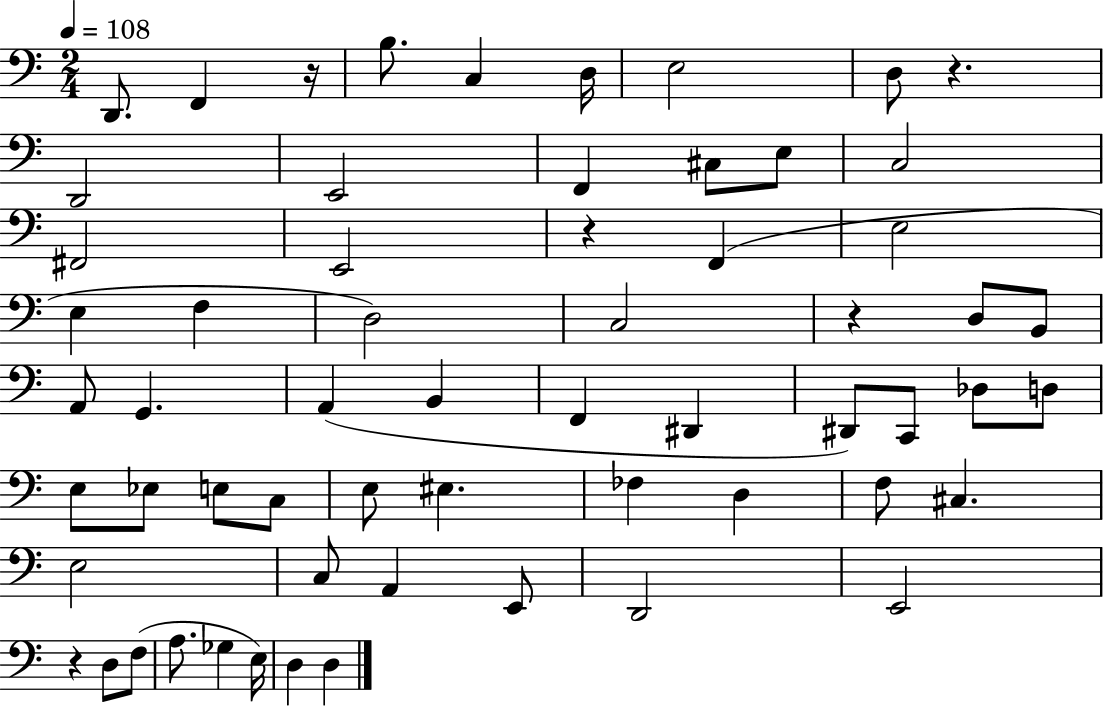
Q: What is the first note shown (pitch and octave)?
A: D2